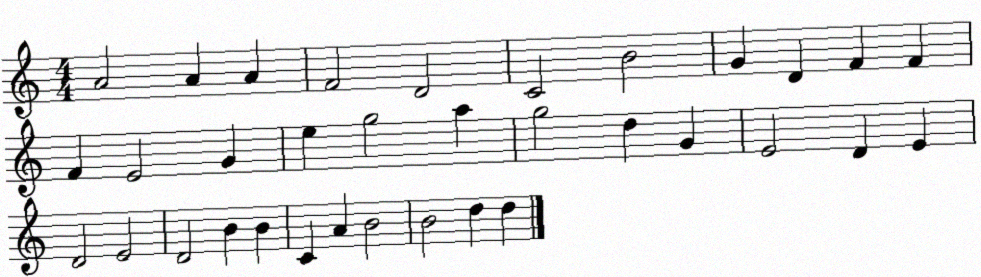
X:1
T:
M:4/4
L:1/8
K:C
A4 A2 A2 | F4 D4 | C4 B4 | G2 D2 F2 F2 |
F2 E4 G2 | e2 g4 a2 | g4 d2 G2 | E4 D2 E2 |
D4 E4 | D4 B2 B2 | C2 A2 B4 | B4 d2 d2 |]